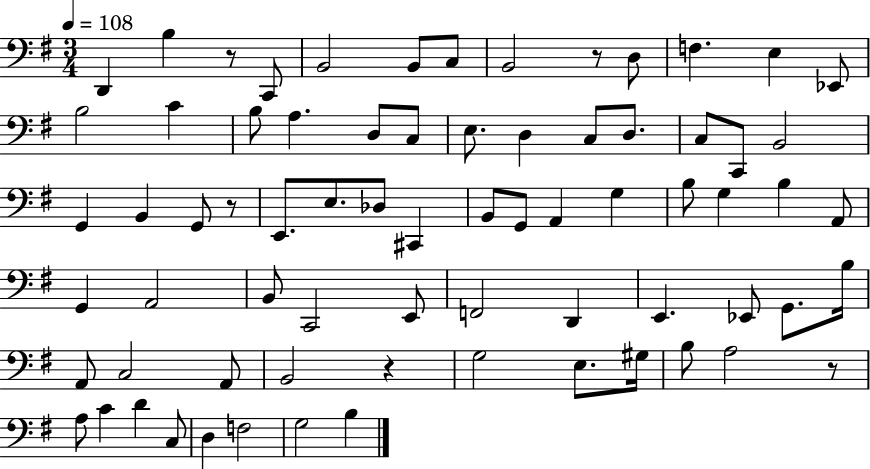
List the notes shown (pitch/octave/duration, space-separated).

D2/q B3/q R/e C2/e B2/h B2/e C3/e B2/h R/e D3/e F3/q. E3/q Eb2/e B3/h C4/q B3/e A3/q. D3/e C3/e E3/e. D3/q C3/e D3/e. C3/e C2/e B2/h G2/q B2/q G2/e R/e E2/e. E3/e. Db3/e C#2/q B2/e G2/e A2/q G3/q B3/e G3/q B3/q A2/e G2/q A2/h B2/e C2/h E2/e F2/h D2/q E2/q. Eb2/e G2/e. B3/s A2/e C3/h A2/e B2/h R/q G3/h E3/e. G#3/s B3/e A3/h R/e A3/e C4/q D4/q C3/e D3/q F3/h G3/h B3/q